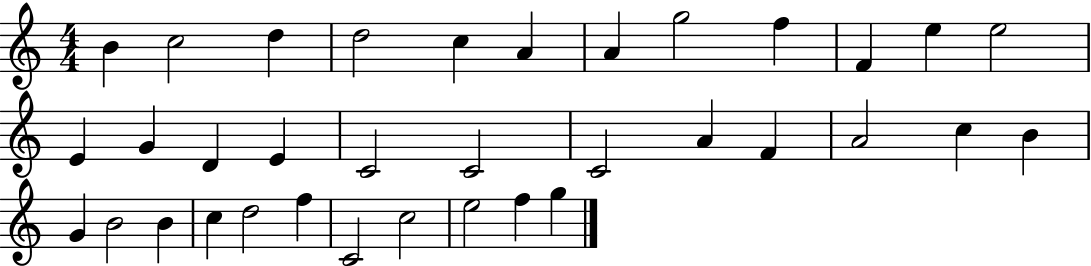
B4/q C5/h D5/q D5/h C5/q A4/q A4/q G5/h F5/q F4/q E5/q E5/h E4/q G4/q D4/q E4/q C4/h C4/h C4/h A4/q F4/q A4/h C5/q B4/q G4/q B4/h B4/q C5/q D5/h F5/q C4/h C5/h E5/h F5/q G5/q